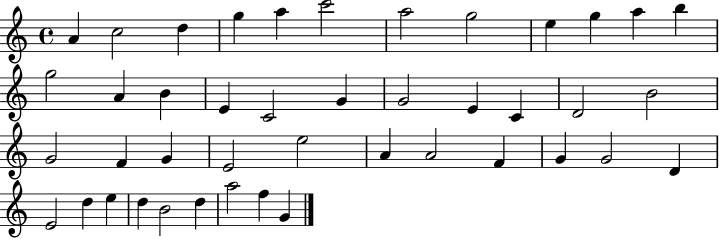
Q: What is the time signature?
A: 4/4